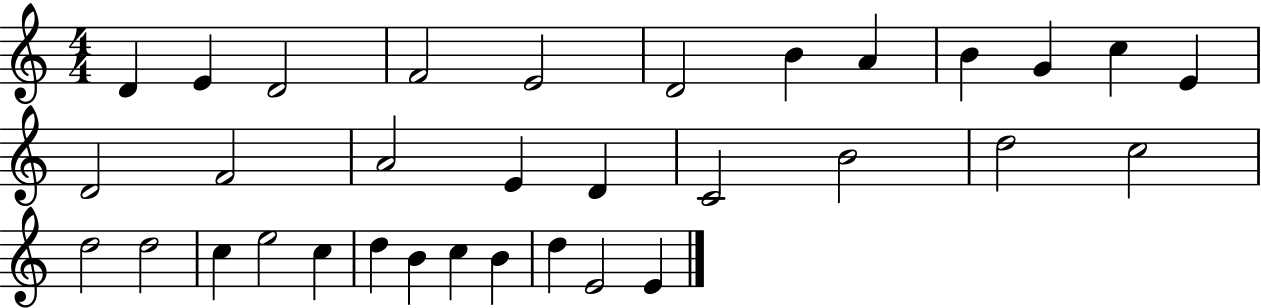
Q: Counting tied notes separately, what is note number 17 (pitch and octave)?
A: D4